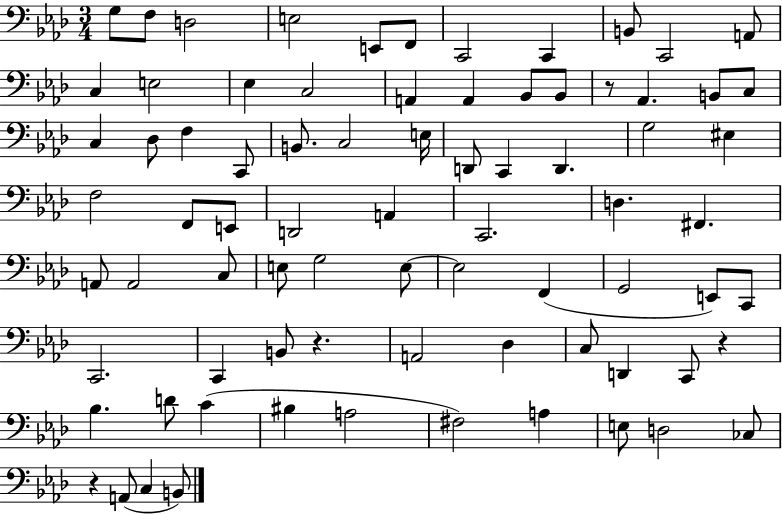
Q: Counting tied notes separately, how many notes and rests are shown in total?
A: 78